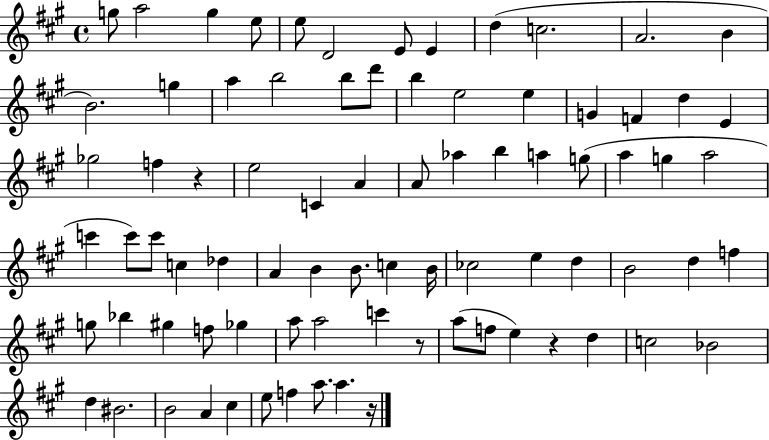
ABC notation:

X:1
T:
M:C
L:1/8
K:A
=g a4 =g2 e | e D4 E E2 | (d2 =c6 | A6 B2 |
B6) =g2 | a2 b4 b d' | b2 e4 e2 | =G2 =F2 d2 E2 |
_g4 =f2 z2 | e4 =C2 A2 | A _a2 b2 =a2 (=g | a2 =g2 a4 |
=c'2 =c') =c' =c2 _d2 | A2 B2 B3/2 =c2 B/2 | _c4 e2 d2 | B4 d2 =f2 |
=g _b2 ^g2 =f _g2 | a a4 =c'2 z | (a =f e2) z2 d2 | =c4 _B4 |
d2 ^B6 | B4 A2 c2 | e =f2 a3/2 a3 z/2 |]